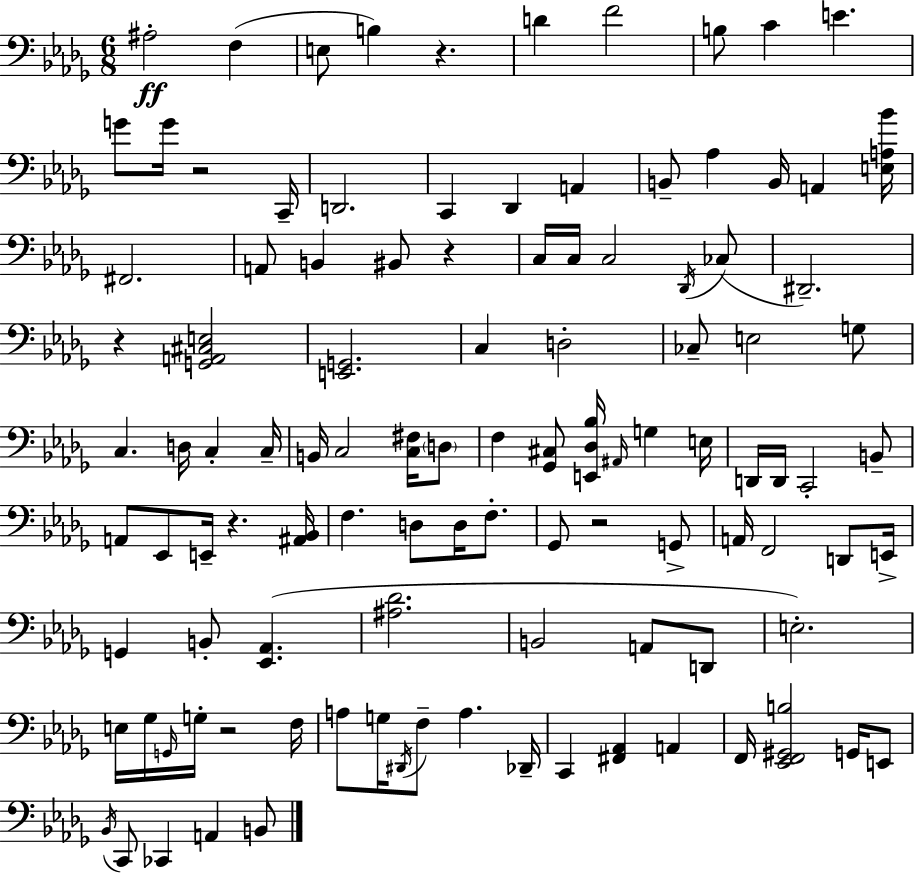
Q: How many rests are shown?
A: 7